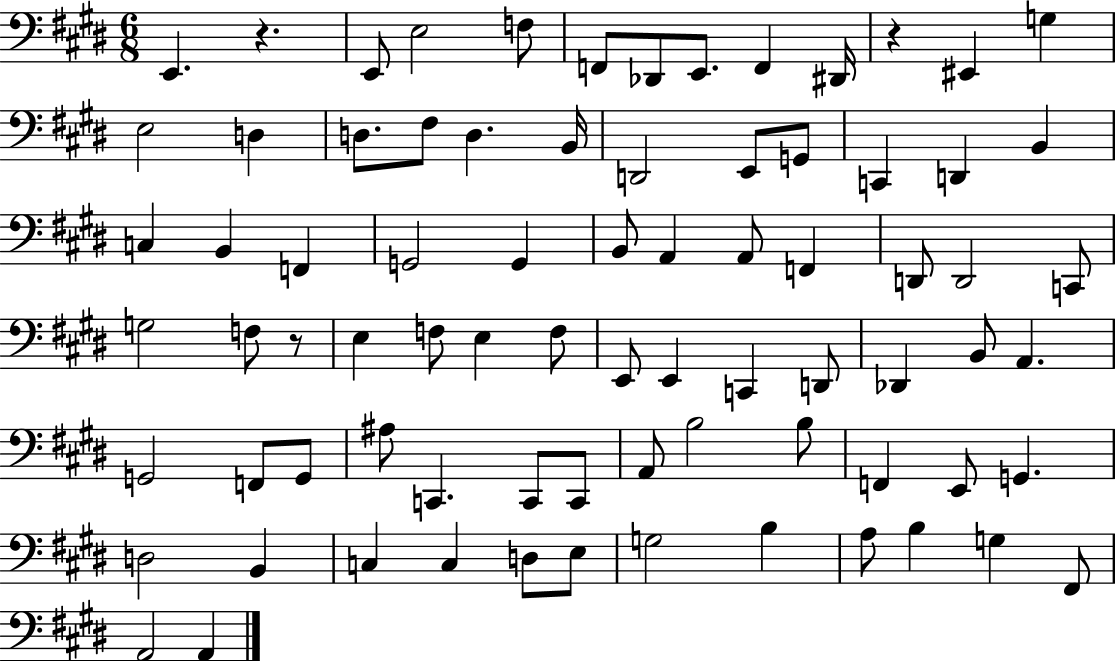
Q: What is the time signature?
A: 6/8